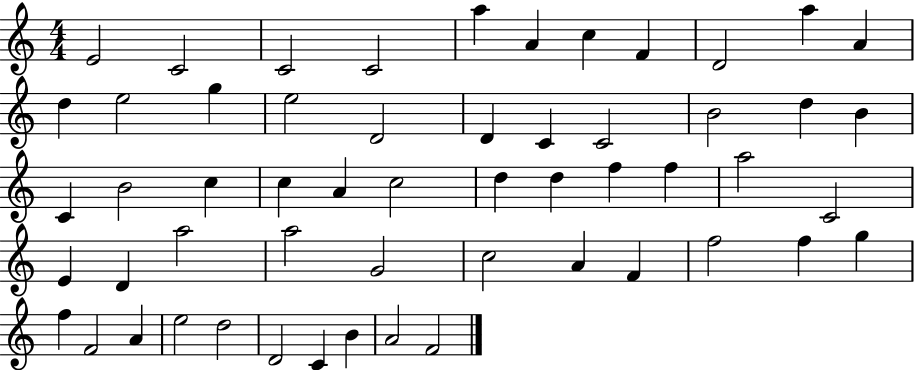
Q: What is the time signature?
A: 4/4